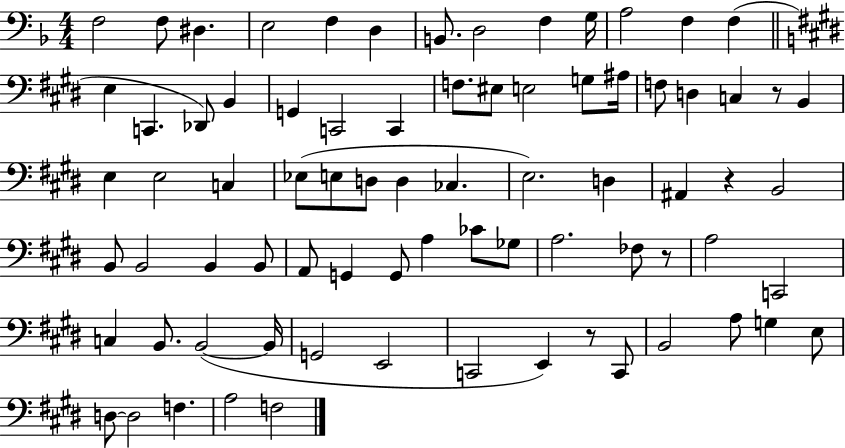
{
  \clef bass
  \numericTimeSignature
  \time 4/4
  \key f \major
  f2 f8 dis4. | e2 f4 d4 | b,8. d2 f4 g16 | a2 f4 f4( | \break \bar "||" \break \key e \major e4 c,4. des,8) b,4 | g,4 c,2 c,4 | f8. eis8 e2 g8 ais16 | f8 d4 c4 r8 b,4 | \break e4 e2 c4 | ees8( e8 d8 d4 ces4. | e2.) d4 | ais,4 r4 b,2 | \break b,8 b,2 b,4 b,8 | a,8 g,4 g,8 a4 ces'8 ges8 | a2. fes8 r8 | a2 c,2 | \break c4 b,8. b,2~( b,16 | g,2 e,2 | c,2 e,4) r8 c,8 | b,2 a8 g4 e8 | \break d8~ d2 f4. | a2 f2 | \bar "|."
}